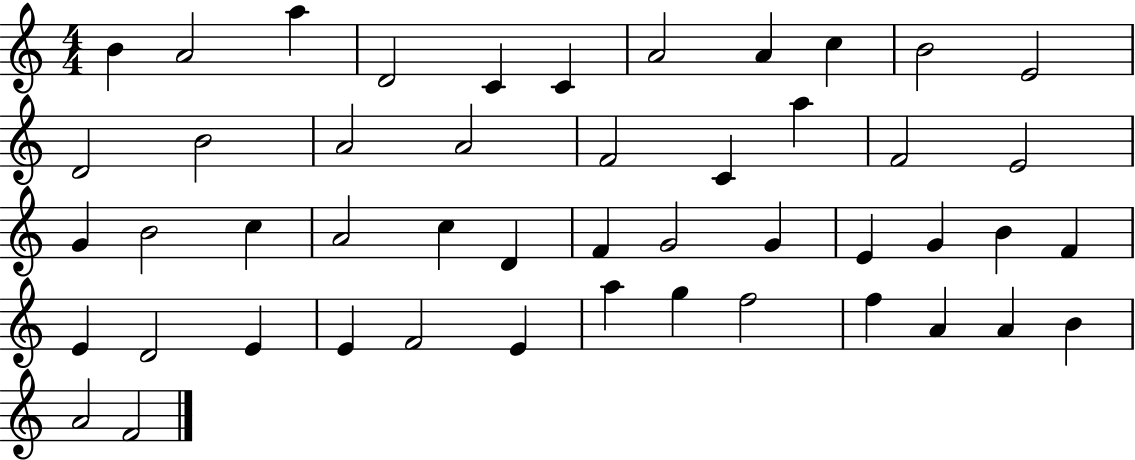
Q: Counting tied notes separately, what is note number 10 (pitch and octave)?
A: B4